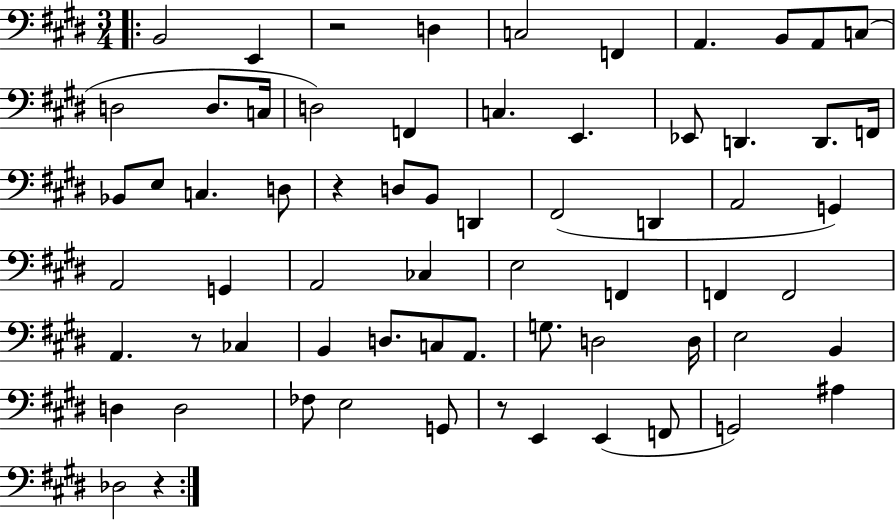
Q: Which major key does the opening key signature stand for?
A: E major